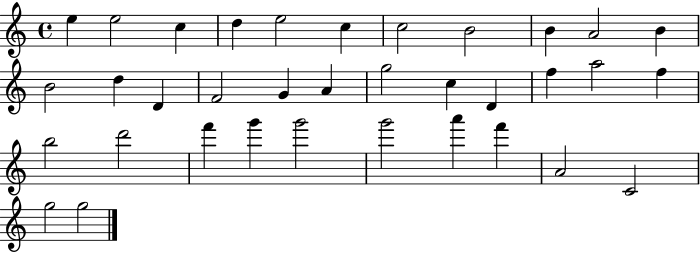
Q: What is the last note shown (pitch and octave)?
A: G5